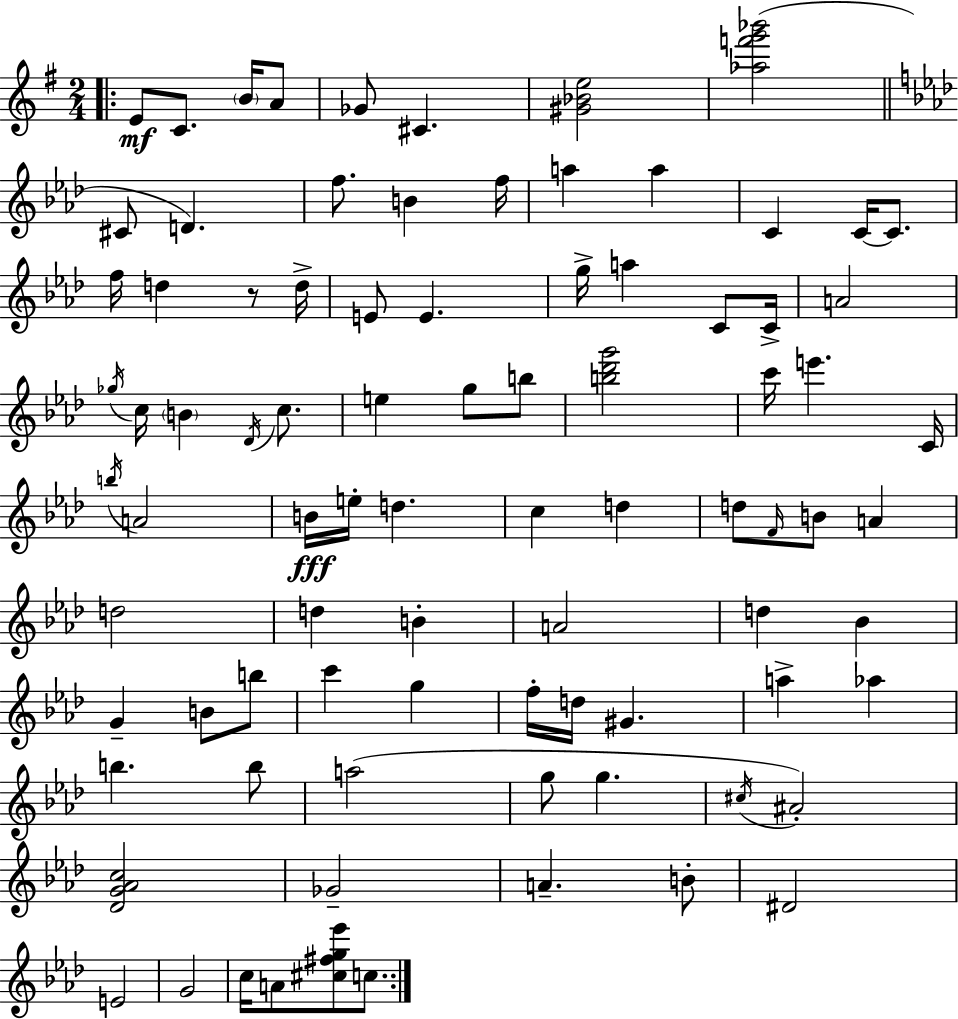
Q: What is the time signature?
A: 2/4